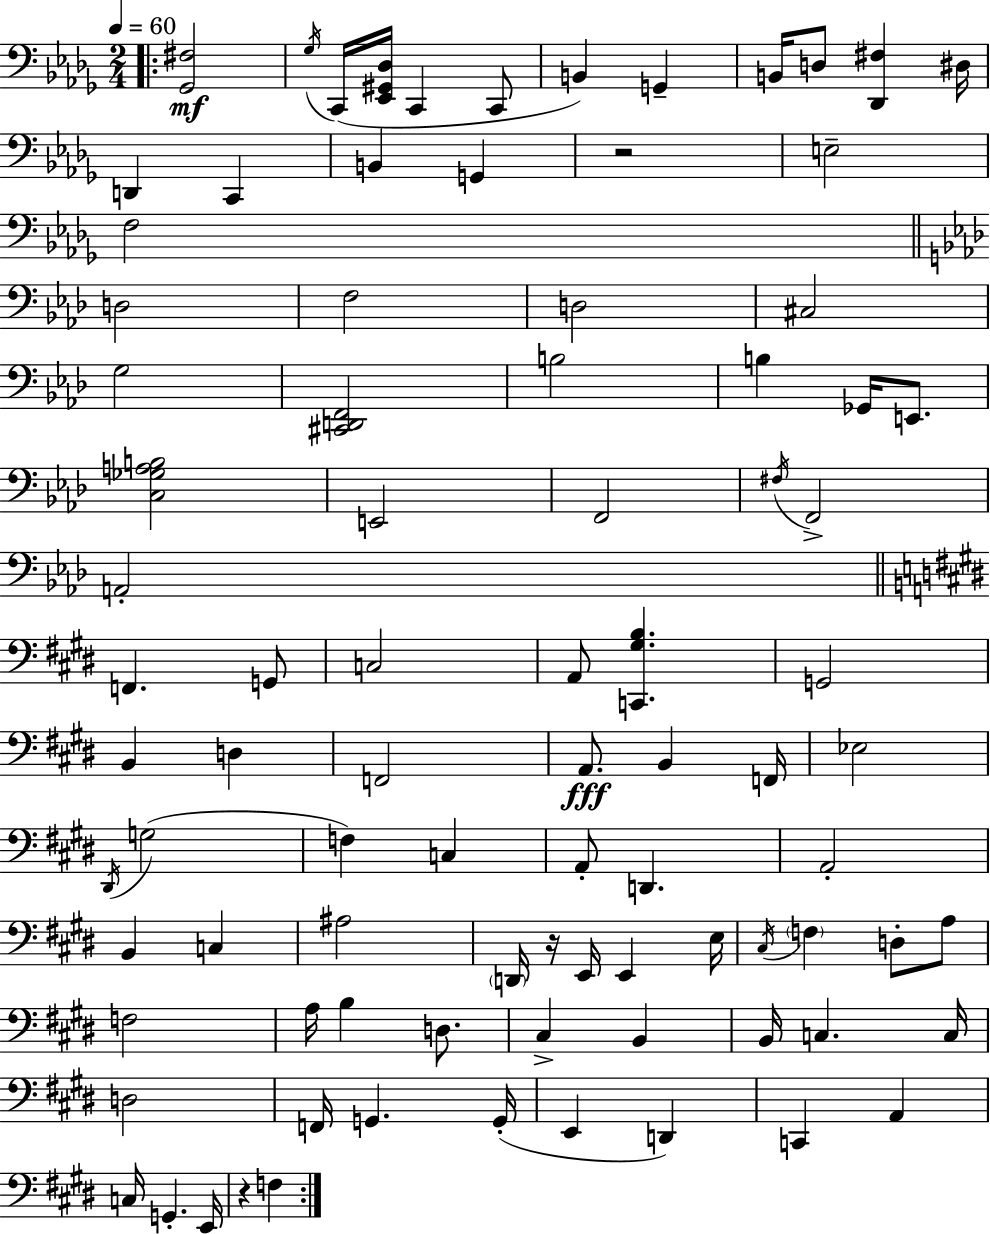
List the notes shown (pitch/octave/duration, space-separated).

[Gb2,F#3]/h {Gb3/s} C2/s [Eb2,G#2,Db3]/s C2/q C2/e B2/q G2/q B2/s D3/e [Db2,F#3]/q D#3/s D2/q C2/q B2/q G2/q R/h E3/h F3/h D3/h F3/h D3/h C#3/h G3/h [C#2,D2,F2]/h B3/h B3/q Gb2/s E2/e. [C3,Gb3,A3,B3]/h E2/h F2/h {F#3/s} F2/h A2/h F2/q. G2/e C3/h A2/e [C2,G#3,B3]/q. G2/h B2/q D3/q F2/h A2/e. B2/q F2/s Eb3/h {D#2/s} G3/h F3/q C3/q A2/e D2/q. A2/h B2/q C3/q A#3/h D2/s R/s E2/s E2/q E3/s {C#3/s} F3/q D3/e A3/e F3/h A3/s B3/q D3/e. C#3/q B2/q B2/s C3/q. C3/s D3/h F2/s G2/q. G2/s E2/q D2/q C2/q A2/q C3/s G2/q. E2/s R/q F3/q